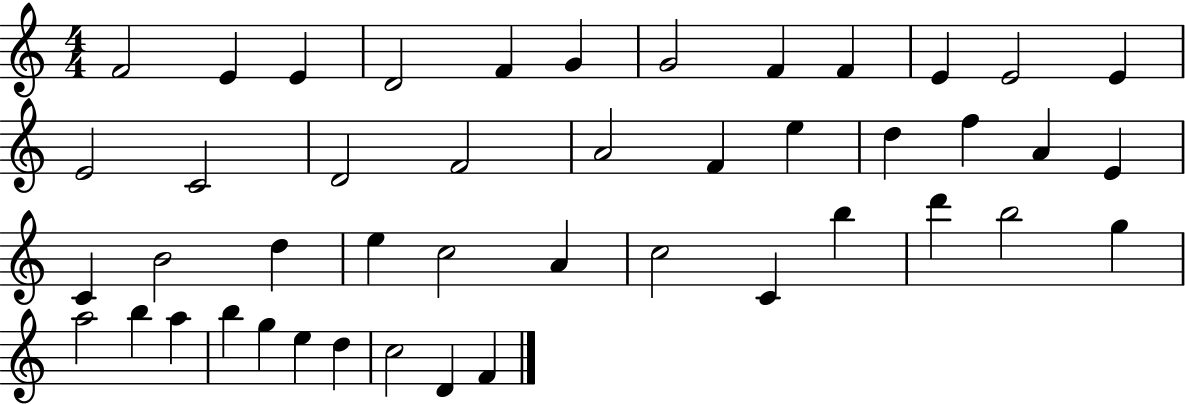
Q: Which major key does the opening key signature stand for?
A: C major